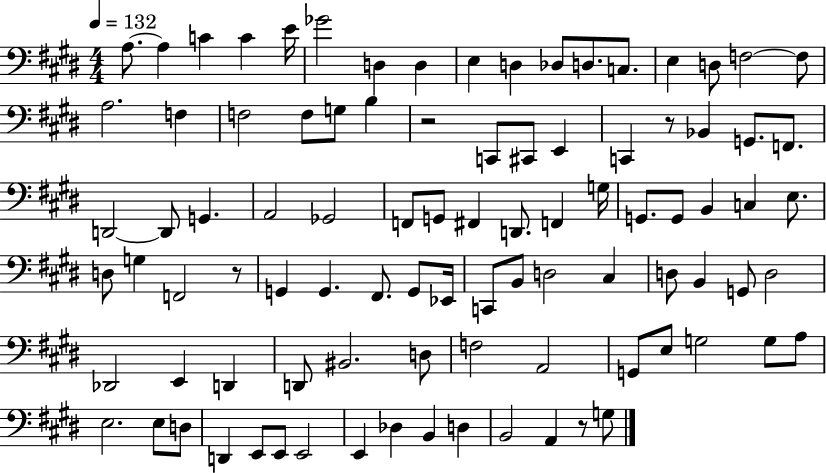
A3/e. A3/q C4/q C4/q E4/s Gb4/h D3/q D3/q E3/q D3/q Db3/e D3/e. C3/e. E3/q D3/e F3/h F3/e A3/h. F3/q F3/h F3/e G3/e B3/q R/h C2/e C#2/e E2/q C2/q R/e Bb2/q G2/e. F2/e. D2/h D2/e G2/q. A2/h Gb2/h F2/e G2/e F#2/q D2/e. F2/q G3/s G2/e. G2/e B2/q C3/q E3/e. D3/e G3/q F2/h R/e G2/q G2/q. F#2/e. G2/e Eb2/s C2/e B2/e D3/h C#3/q D3/e B2/q G2/e D3/h Db2/h E2/q D2/q D2/e B#2/h. D3/e F3/h A2/h G2/e E3/e G3/h G3/e A3/e E3/h. E3/e D3/e D2/q E2/e E2/e E2/h E2/q Db3/q B2/q D3/q B2/h A2/q R/e G3/e